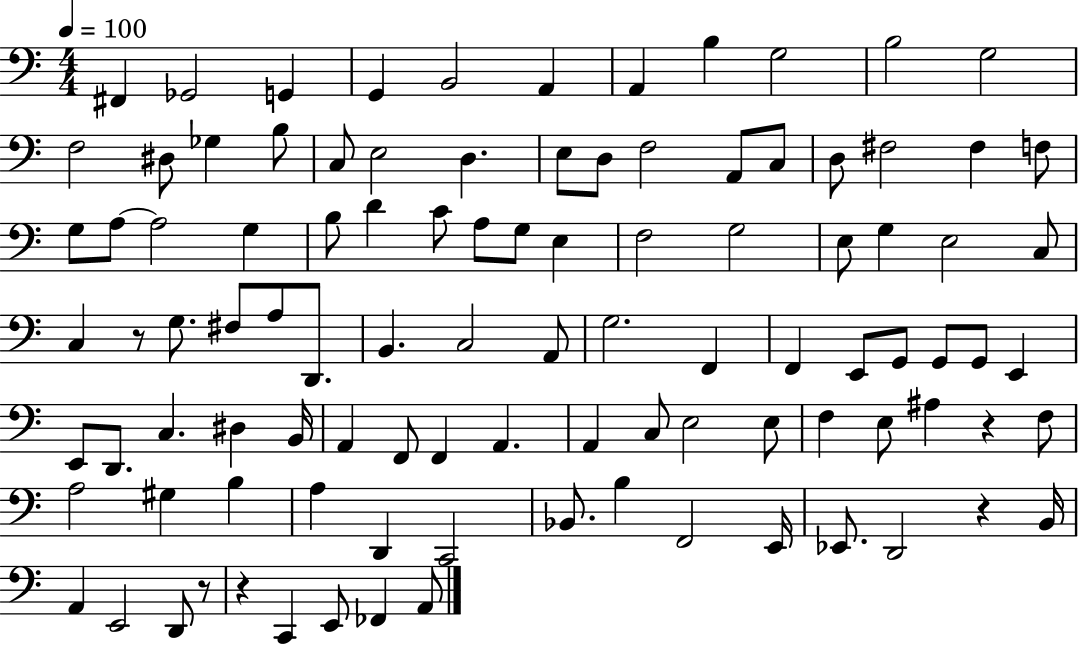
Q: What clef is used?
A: bass